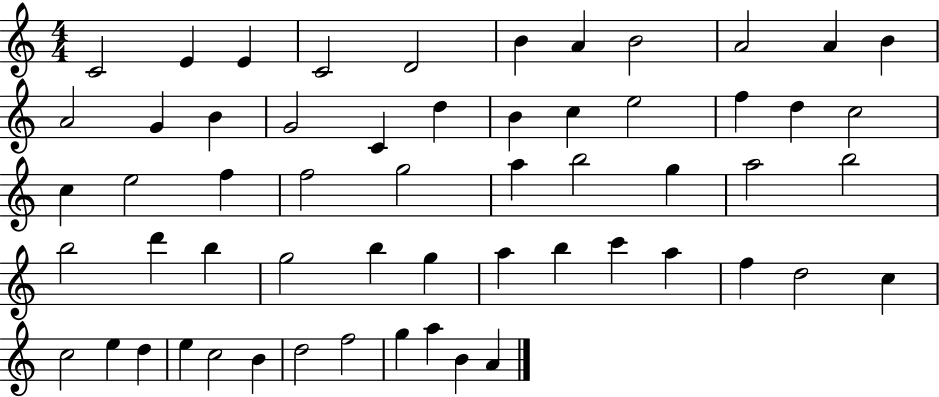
C4/h E4/q E4/q C4/h D4/h B4/q A4/q B4/h A4/h A4/q B4/q A4/h G4/q B4/q G4/h C4/q D5/q B4/q C5/q E5/h F5/q D5/q C5/h C5/q E5/h F5/q F5/h G5/h A5/q B5/h G5/q A5/h B5/h B5/h D6/q B5/q G5/h B5/q G5/q A5/q B5/q C6/q A5/q F5/q D5/h C5/q C5/h E5/q D5/q E5/q C5/h B4/q D5/h F5/h G5/q A5/q B4/q A4/q